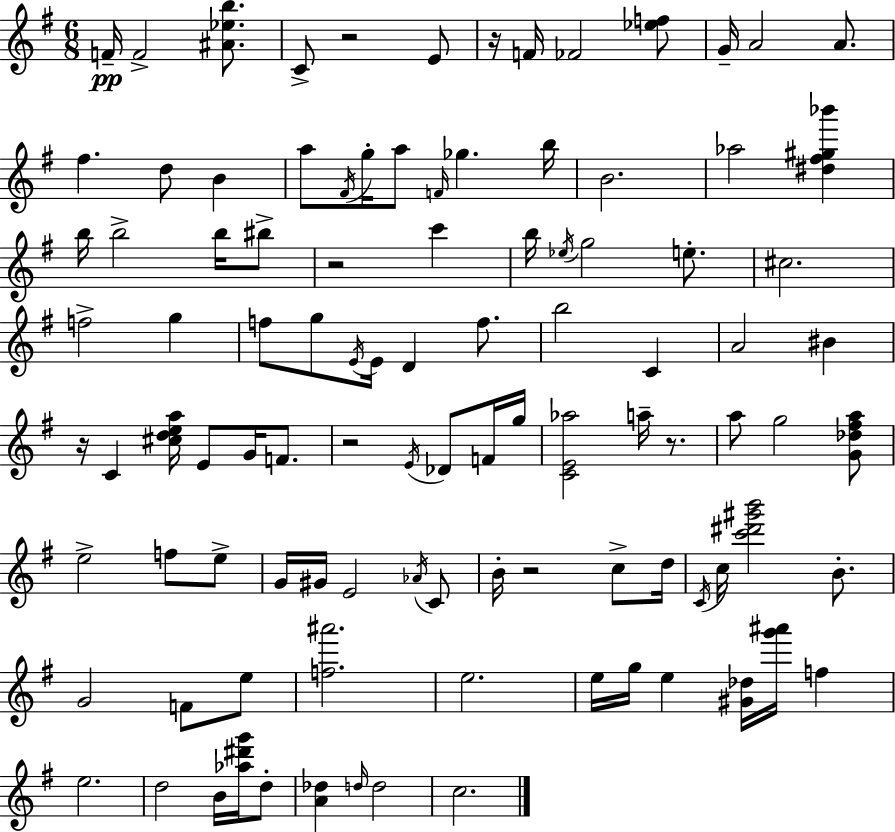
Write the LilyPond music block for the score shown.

{
  \clef treble
  \numericTimeSignature
  \time 6/8
  \key g \major
  f'16--\pp f'2-> <ais' ees'' b''>8. | c'8-> r2 e'8 | r16 f'16 fes'2 <ees'' f''>8 | g'16-- a'2 a'8. | \break fis''4. d''8 b'4 | a''8 \acciaccatura { fis'16 } g''16-. a''8 \grace { f'16 } ges''4. b''16 | b'2. | aes''2 <dis'' fis'' gis'' bes'''>4 | \break b''16 b''2-> b''16 bis''8-> | r2 c'''4 | b''16 \acciaccatura { ees''16 } g''2 e''8.-. | cis''2. | \break f''2-> g''4 | f''8 g''8 \acciaccatura { e'16 } e'16 d'4 f''8. | b''2 c'4 | a'2 bis'4 | \break r16 c'4 <cis'' d'' e'' a''>16 e'8 g'16 f'8. | r2 \acciaccatura { e'16 } des'8 f'16 g''16 | <c' e' aes''>2 a''16-- r8. | a''8 g''2 <g' des'' fis'' a''>8 | \break e''2-> f''8 e''8-> | g'16 gis'16 e'2 \acciaccatura { aes'16 } c'8 | b'16-. r2 c''8-> d''16 | \acciaccatura { c'16 } c''16 <c''' dis''' gis''' b'''>2 b'8.-. | \break g'2 f'8 e''8 | <f'' ais'''>2. | e''2. | e''16 g''16 e''4 <gis' des''>16 <g''' ais'''>16 f''4 | \break e''2. | d''2 b'16 <aes'' dis''' g'''>16 d''8-. | <a' des''>4 \grace { d''16 } d''2 | c''2. | \break \bar "|."
}